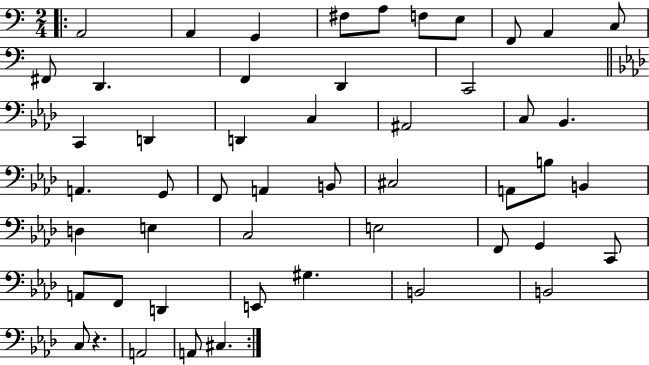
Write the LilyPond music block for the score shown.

{
  \clef bass
  \numericTimeSignature
  \time 2/4
  \key c \major
  \repeat volta 2 { \bar ".|:" a,2 | a,4 g,4 | fis8 a8 f8 e8 | f,8 a,4 c8 | \break fis,8 d,4. | f,4 d,4 | c,2 | \bar "||" \break \key aes \major c,4 d,4 | d,4 c4 | ais,2 | c8 bes,4. | \break a,4. g,8 | f,8 a,4 b,8 | cis2 | a,8 b8 b,4 | \break d4 e4 | c2 | e2 | f,8 g,4 c,8 | \break a,8 f,8 d,4 | e,8 gis4. | b,2 | b,2 | \break c8 r4. | a,2 | a,8 cis4. | }
}